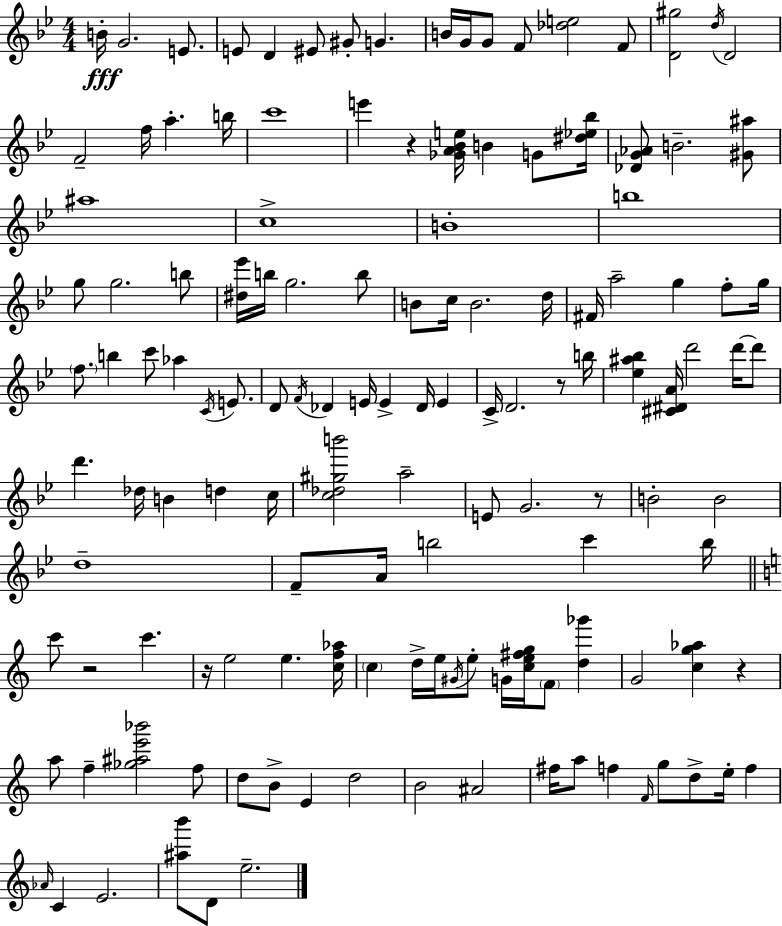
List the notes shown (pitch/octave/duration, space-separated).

B4/s G4/h. E4/e. E4/e D4/q E#4/e G#4/e G4/q. B4/s G4/s G4/e F4/e [Db5,E5]/h F4/e [D4,G#5]/h {D5/s} D4/h F4/h F5/s A5/q. B5/s C6/w E6/q R/q [Gb4,A4,Bb4,E5]/s B4/q G4/e [D#5,Eb5,Bb5]/s [Db4,G4,Ab4]/e B4/h. [G#4,A#5]/e A#5/w C5/w B4/w B5/w G5/e G5/h. B5/e [D#5,Eb6]/s B5/s G5/h. B5/e B4/e C5/s B4/h. D5/s F#4/s A5/h G5/q F5/e G5/s F5/e. B5/q C6/e Ab5/q {C4/s} E4/e. D4/e {F4/s} Db4/q E4/s E4/q Db4/s E4/q C4/s D4/h. R/e B5/s [Eb5,A#5,Bb5]/q [C#4,D#4,A4]/s D6/h D6/s D6/e D6/q. Db5/s B4/q D5/q C5/s [C5,Db5,G#5,B6]/h A5/h E4/e G4/h. R/e B4/h B4/h D5/w F4/e A4/s B5/h C6/q B5/s C6/e R/h C6/q. R/s E5/h E5/q. [C5,F5,Ab5]/s C5/q D5/s E5/s {G#4/s} E5/e G4/s [C5,E5,F#5,G5]/s F4/e [D5,Gb6]/q G4/h [C5,G5,Ab5]/q R/q A5/e F5/q [Gb5,A#5,E6,Bb6]/h F5/e D5/e B4/e E4/q D5/h B4/h A#4/h F#5/s A5/e F5/q {F4/s} G5/e D5/e E5/s F5/q {Ab4/s} C4/q E4/h. [A#5,B6]/e D4/e E5/h.